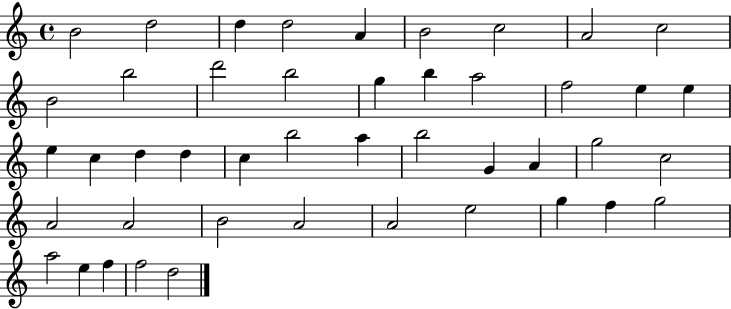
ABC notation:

X:1
T:
M:C
L:1/8
K:C
B4 d4 | d2 d4 A2 | B4 c4 | A4 c4 |
B4 b4 | d'4 b4 | g2 b2 a4 | f4 e2 e2 |
e2 c2 d2 d2 | c2 b4 a2 | b4 G2 A2 | g4 c4 |
A4 A4 | B4 A4 | A4 e4 | g2 f2 g4 |
a4 e2 f2 | f4 d4 |]